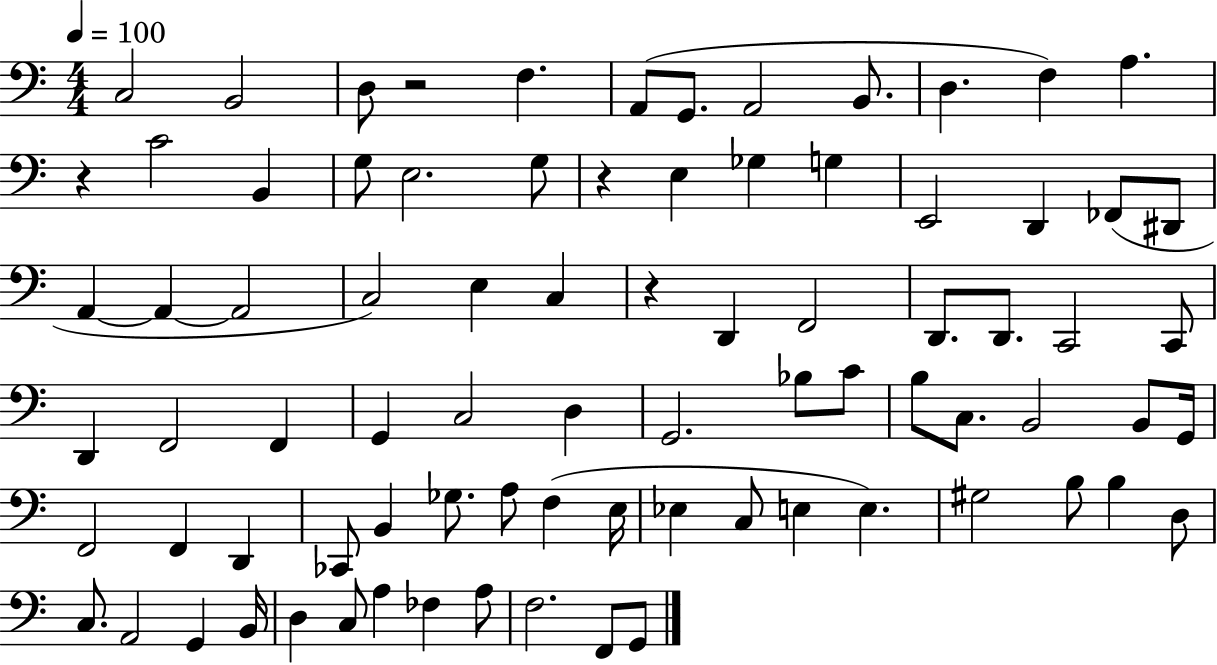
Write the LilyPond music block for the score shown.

{
  \clef bass
  \numericTimeSignature
  \time 4/4
  \key c \major
  \tempo 4 = 100
  c2 b,2 | d8 r2 f4. | a,8( g,8. a,2 b,8. | d4. f4) a4. | \break r4 c'2 b,4 | g8 e2. g8 | r4 e4 ges4 g4 | e,2 d,4 fes,8( dis,8 | \break a,4~ a,4~ a,2 | c2) e4 c4 | r4 d,4 f,2 | d,8. d,8. c,2 c,8 | \break d,4 f,2 f,4 | g,4 c2 d4 | g,2. bes8 c'8 | b8 c8. b,2 b,8 g,16 | \break f,2 f,4 d,4 | ces,8 b,4 ges8. a8 f4( e16 | ees4 c8 e4 e4.) | gis2 b8 b4 d8 | \break c8. a,2 g,4 b,16 | d4 c8 a4 fes4 a8 | f2. f,8 g,8 | \bar "|."
}